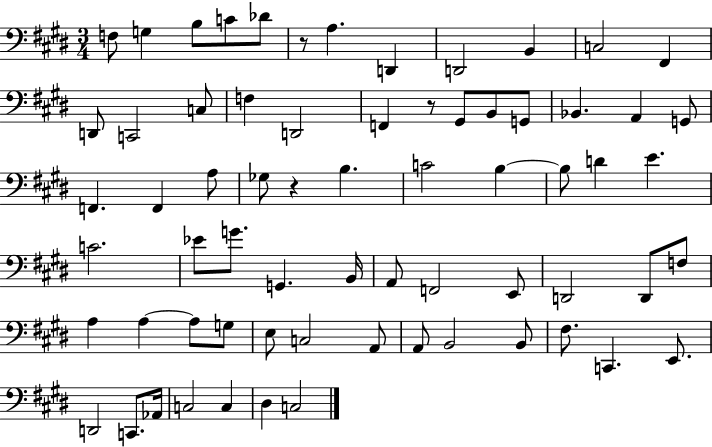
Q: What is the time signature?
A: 3/4